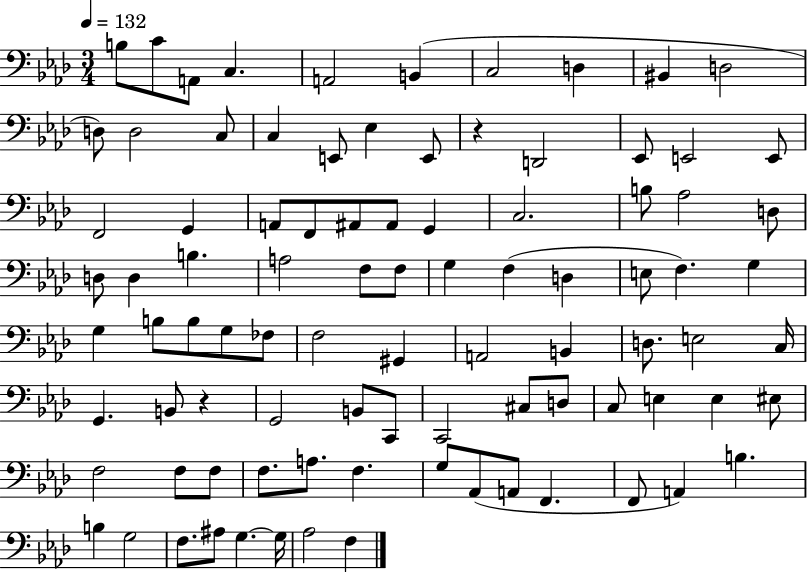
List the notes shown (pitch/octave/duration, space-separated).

B3/e C4/e A2/e C3/q. A2/h B2/q C3/h D3/q B#2/q D3/h D3/e D3/h C3/e C3/q E2/e Eb3/q E2/e R/q D2/h Eb2/e E2/h E2/e F2/h G2/q A2/e F2/e A#2/e A#2/e G2/q C3/h. B3/e Ab3/h D3/e D3/e D3/q B3/q. A3/h F3/e F3/e G3/q F3/q D3/q E3/e F3/q. G3/q G3/q B3/e B3/e G3/e Fb3/e F3/h G#2/q A2/h B2/q D3/e. E3/h C3/s G2/q. B2/e R/q G2/h B2/e C2/e C2/h C#3/e D3/e C3/e E3/q E3/q E#3/e F3/h F3/e F3/e F3/e. A3/e. F3/q. G3/e Ab2/e A2/e F2/q. F2/e A2/q B3/q. B3/q G3/h F3/e. A#3/e G3/q. G3/s Ab3/h F3/q